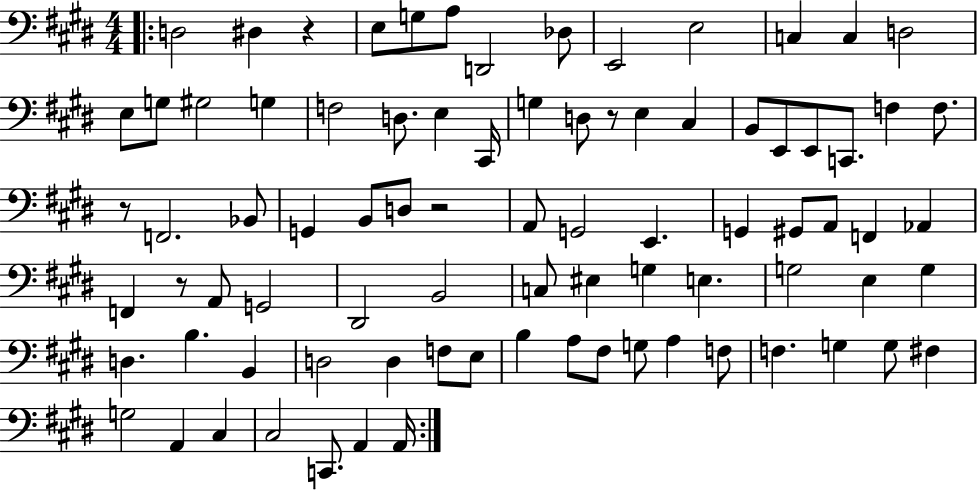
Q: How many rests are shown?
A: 5